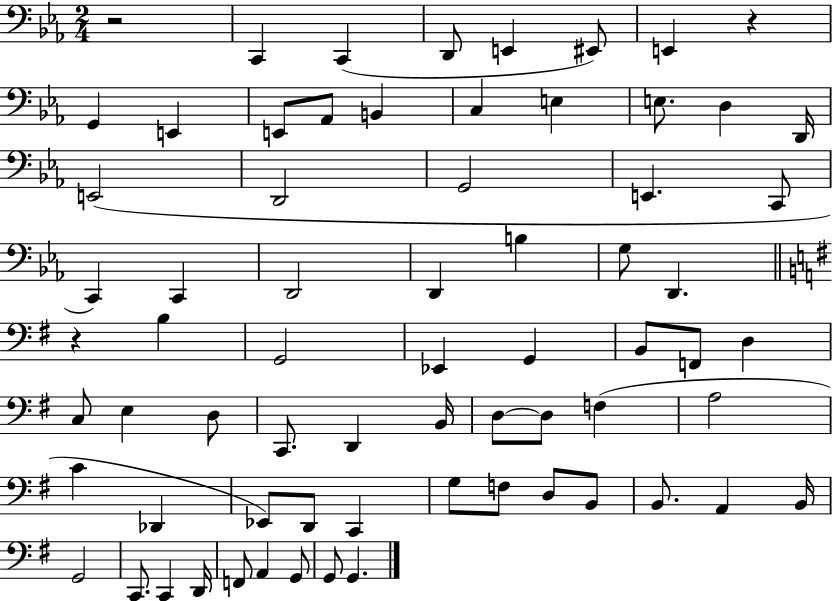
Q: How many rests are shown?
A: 3